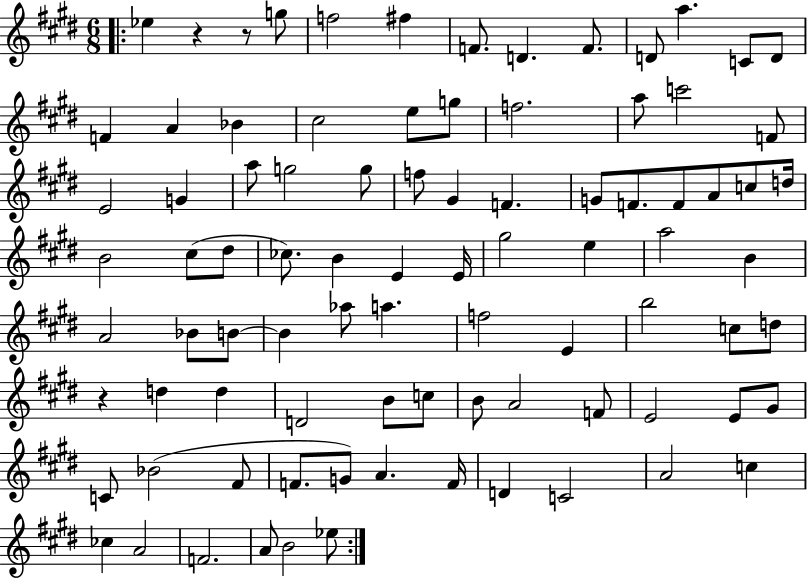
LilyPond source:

{
  \clef treble
  \numericTimeSignature
  \time 6/8
  \key e \major
  \repeat volta 2 { \bar ".|:" ees''4 r4 r8 g''8 | f''2 fis''4 | f'8. d'4. f'8. | d'8 a''4. c'8 d'8 | \break f'4 a'4 bes'4 | cis''2 e''8 g''8 | f''2. | a''8 c'''2 f'8 | \break e'2 g'4 | a''8 g''2 g''8 | f''8 gis'4 f'4. | g'8 f'8. f'8 a'8 c''8 d''16 | \break b'2 cis''8( dis''8 | ces''8.) b'4 e'4 e'16 | gis''2 e''4 | a''2 b'4 | \break a'2 bes'8 b'8~ | b'4 aes''8 a''4. | f''2 e'4 | b''2 c''8 d''8 | \break r4 d''4 d''4 | d'2 b'8 c''8 | b'8 a'2 f'8 | e'2 e'8 gis'8 | \break c'8 bes'2( fis'8 | f'8. g'8) a'4. f'16 | d'4 c'2 | a'2 c''4 | \break ces''4 a'2 | f'2. | a'8 b'2 ees''8 | }
}